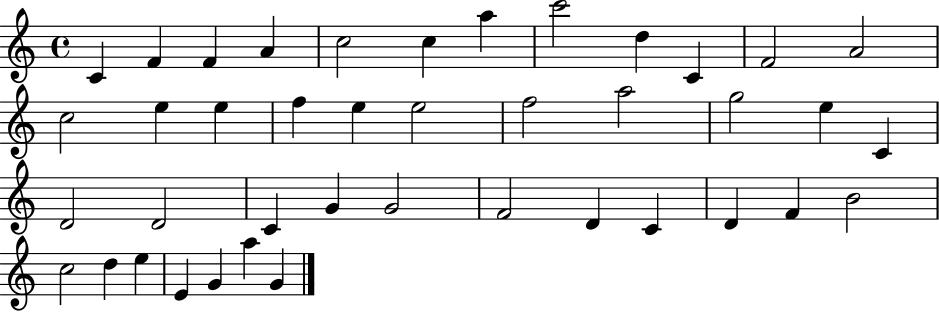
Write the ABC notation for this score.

X:1
T:
M:C
L:1/8
K:C
C2 F2 F2 A2 | c4 c2 a2 | c'4 d2 C2 | F4 A4 |
c4 e2 e2 | f2 e2 e4 | f4 a4 | g4 e2 C2 |
D4 D4 | C2 G2 G4 | F4 D2 C2 | D2 F2 B4 |
c4 d2 e2 | E2 G2 a2 G2 |]